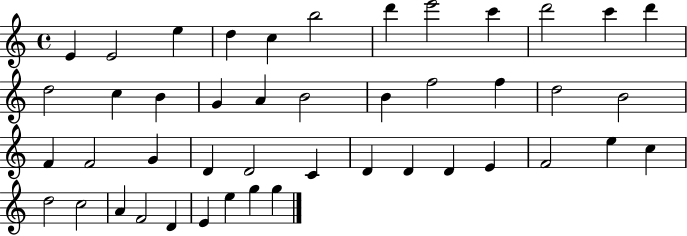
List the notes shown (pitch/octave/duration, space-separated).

E4/q E4/h E5/q D5/q C5/q B5/h D6/q E6/h C6/q D6/h C6/q D6/q D5/h C5/q B4/q G4/q A4/q B4/h B4/q F5/h F5/q D5/h B4/h F4/q F4/h G4/q D4/q D4/h C4/q D4/q D4/q D4/q E4/q F4/h E5/q C5/q D5/h C5/h A4/q F4/h D4/q E4/q E5/q G5/q G5/q